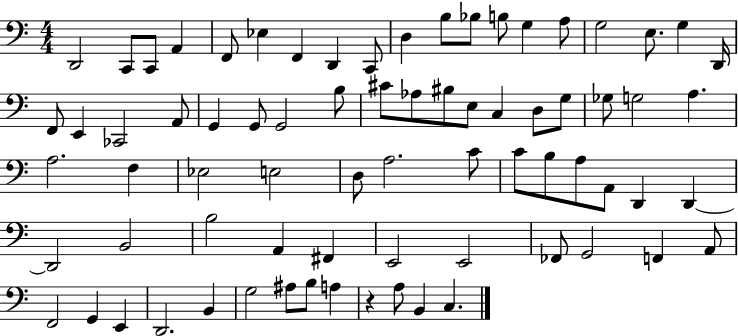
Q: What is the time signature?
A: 4/4